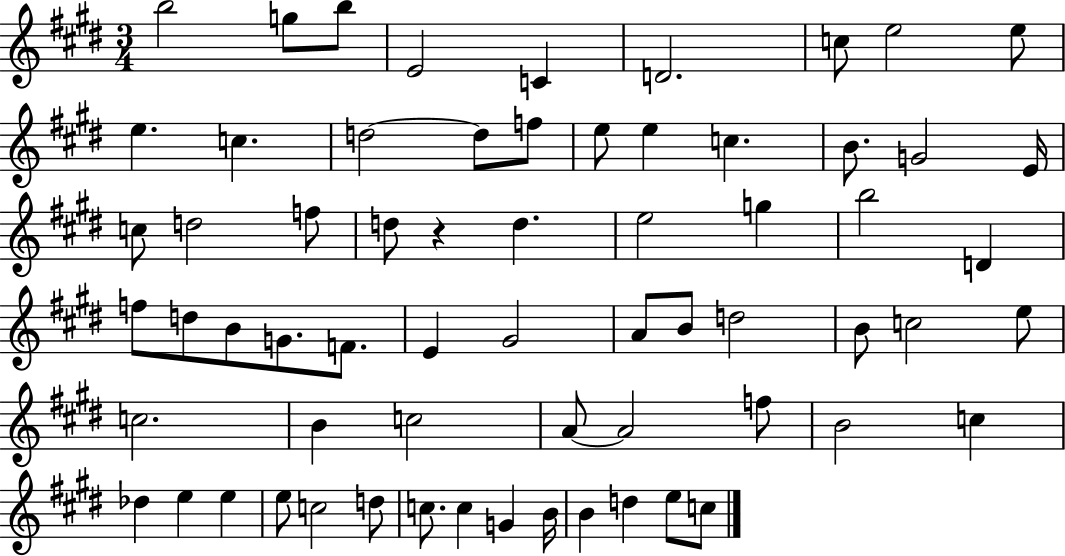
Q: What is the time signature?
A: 3/4